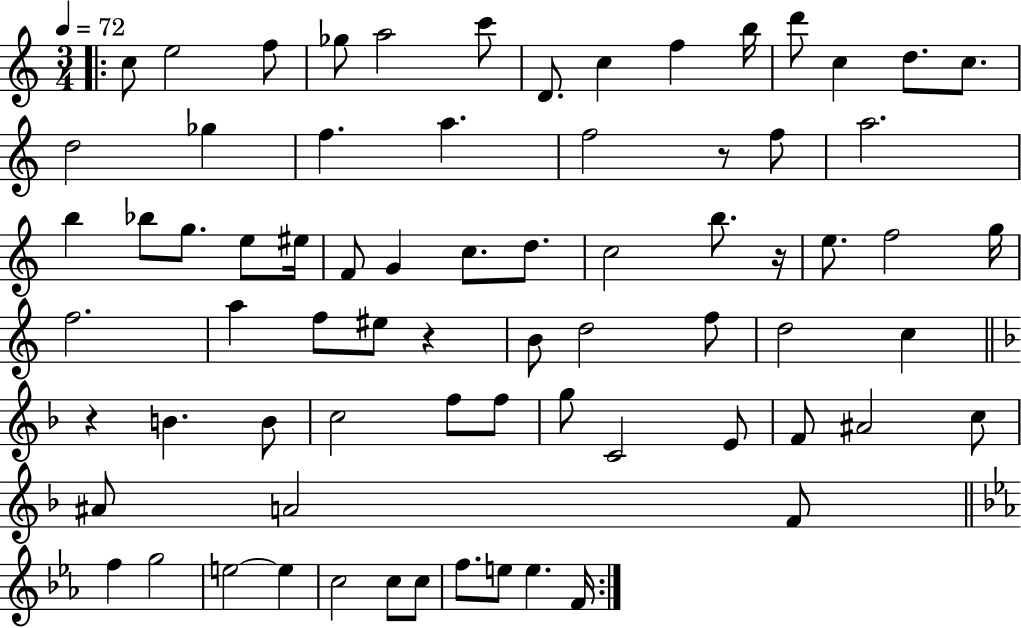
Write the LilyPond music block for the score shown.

{
  \clef treble
  \numericTimeSignature
  \time 3/4
  \key c \major
  \tempo 4 = 72
  \repeat volta 2 { \bar ".|:" c''8 e''2 f''8 | ges''8 a''2 c'''8 | d'8. c''4 f''4 b''16 | d'''8 c''4 d''8. c''8. | \break d''2 ges''4 | f''4. a''4. | f''2 r8 f''8 | a''2. | \break b''4 bes''8 g''8. e''8 eis''16 | f'8 g'4 c''8. d''8. | c''2 b''8. r16 | e''8. f''2 g''16 | \break f''2. | a''4 f''8 eis''8 r4 | b'8 d''2 f''8 | d''2 c''4 | \break \bar "||" \break \key f \major r4 b'4. b'8 | c''2 f''8 f''8 | g''8 c'2 e'8 | f'8 ais'2 c''8 | \break ais'8 a'2 f'8 | \bar "||" \break \key ees \major f''4 g''2 | e''2~ e''4 | c''2 c''8 c''8 | f''8. e''8 e''4. f'16 | \break }
}